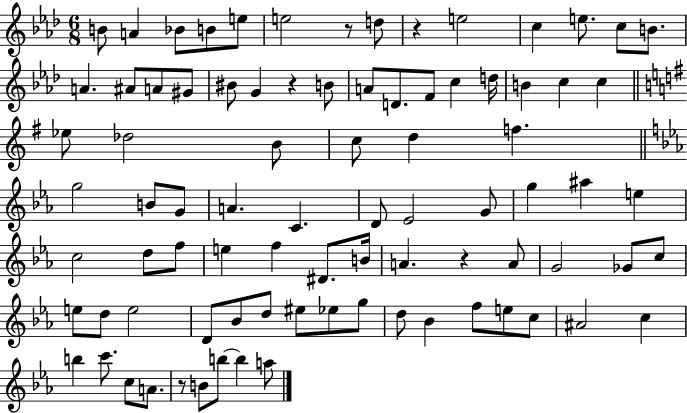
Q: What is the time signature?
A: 6/8